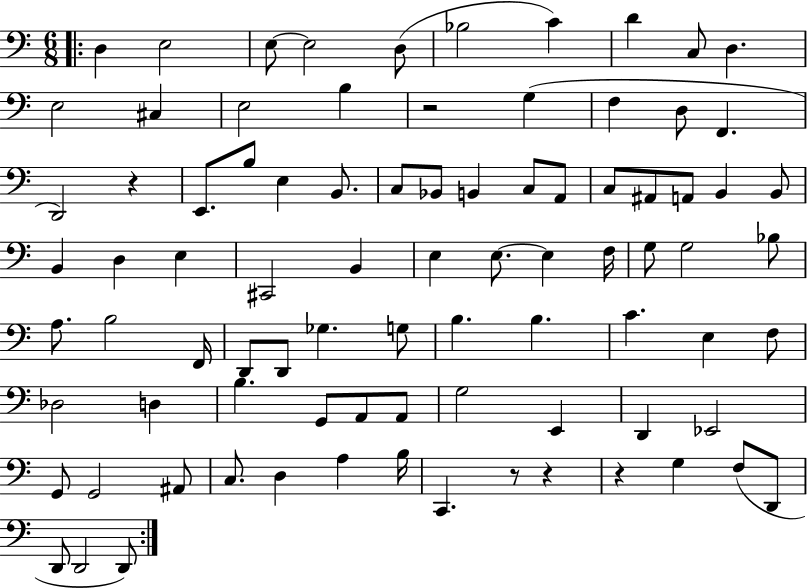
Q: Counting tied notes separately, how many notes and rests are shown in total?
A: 86